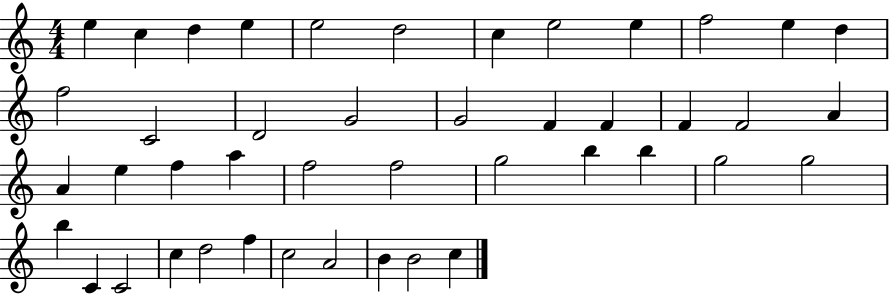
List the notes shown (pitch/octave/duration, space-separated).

E5/q C5/q D5/q E5/q E5/h D5/h C5/q E5/h E5/q F5/h E5/q D5/q F5/h C4/h D4/h G4/h G4/h F4/q F4/q F4/q F4/h A4/q A4/q E5/q F5/q A5/q F5/h F5/h G5/h B5/q B5/q G5/h G5/h B5/q C4/q C4/h C5/q D5/h F5/q C5/h A4/h B4/q B4/h C5/q